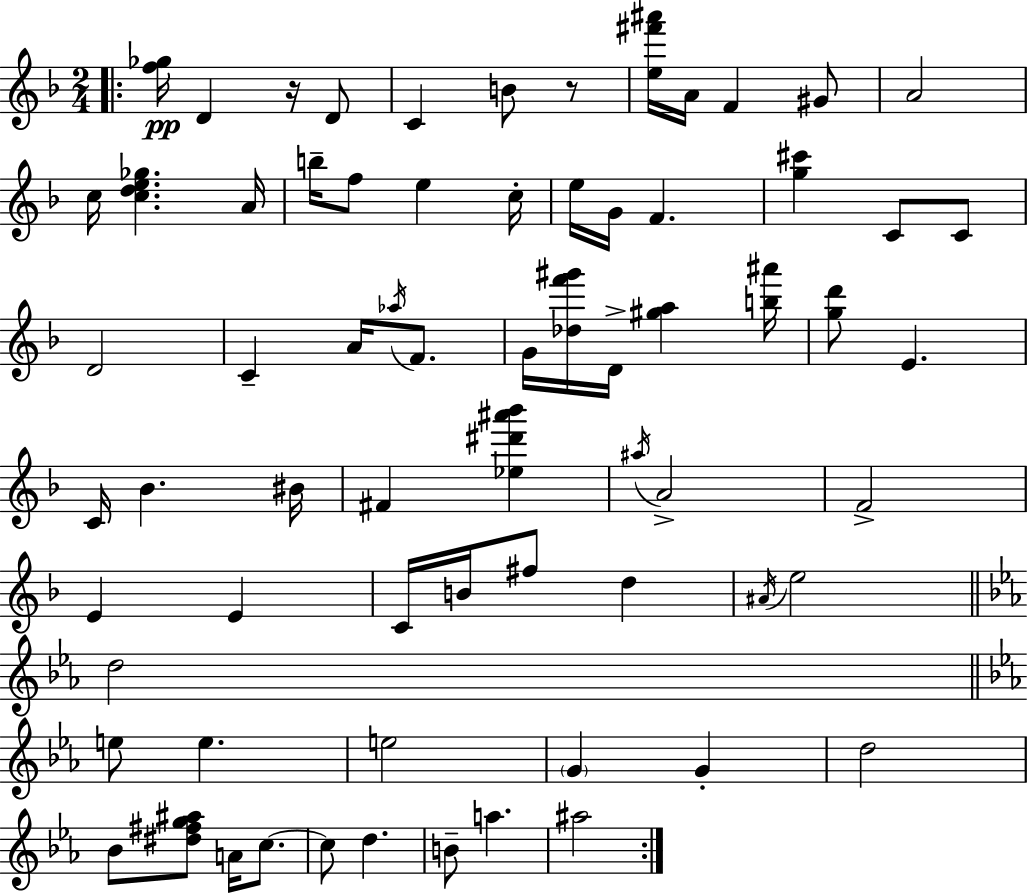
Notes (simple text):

[F5,Gb5]/s D4/q R/s D4/e C4/q B4/e R/e [E5,F#6,A#6]/s A4/s F4/q G#4/e A4/h C5/s [C5,D5,E5,Gb5]/q. A4/s B5/s F5/e E5/q C5/s E5/s G4/s F4/q. [G5,C#6]/q C4/e C4/e D4/h C4/q A4/s {Ab5/s} F4/e. G4/s [Db5,F6,G#6]/s D4/s [G#5,A5]/q [B5,A#6]/s [G5,D6]/e E4/q. C4/s Bb4/q. B#4/s F#4/q [Eb5,D#6,A#6,Bb6]/q {A#5/s} A4/h F4/h E4/q E4/q C4/s B4/s F#5/e D5/q {A#4/s} E5/h D5/h E5/e E5/q. E5/h G4/q G4/q D5/h Bb4/e [D#5,F#5,G5,A#5]/e A4/s C5/e. C5/e D5/q. B4/e A5/q. A#5/h